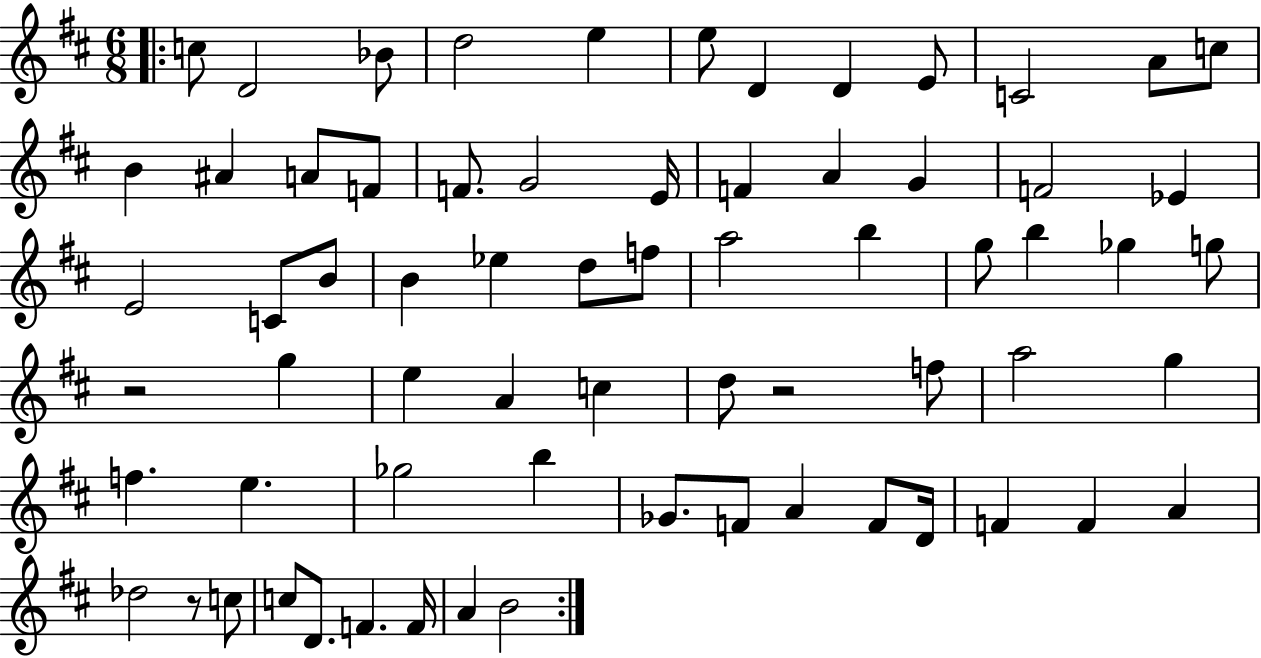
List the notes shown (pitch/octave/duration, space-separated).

C5/e D4/h Bb4/e D5/h E5/q E5/e D4/q D4/q E4/e C4/h A4/e C5/e B4/q A#4/q A4/e F4/e F4/e. G4/h E4/s F4/q A4/q G4/q F4/h Eb4/q E4/h C4/e B4/e B4/q Eb5/q D5/e F5/e A5/h B5/q G5/e B5/q Gb5/q G5/e R/h G5/q E5/q A4/q C5/q D5/e R/h F5/e A5/h G5/q F5/q. E5/q. Gb5/h B5/q Gb4/e. F4/e A4/q F4/e D4/s F4/q F4/q A4/q Db5/h R/e C5/e C5/e D4/e. F4/q. F4/s A4/q B4/h